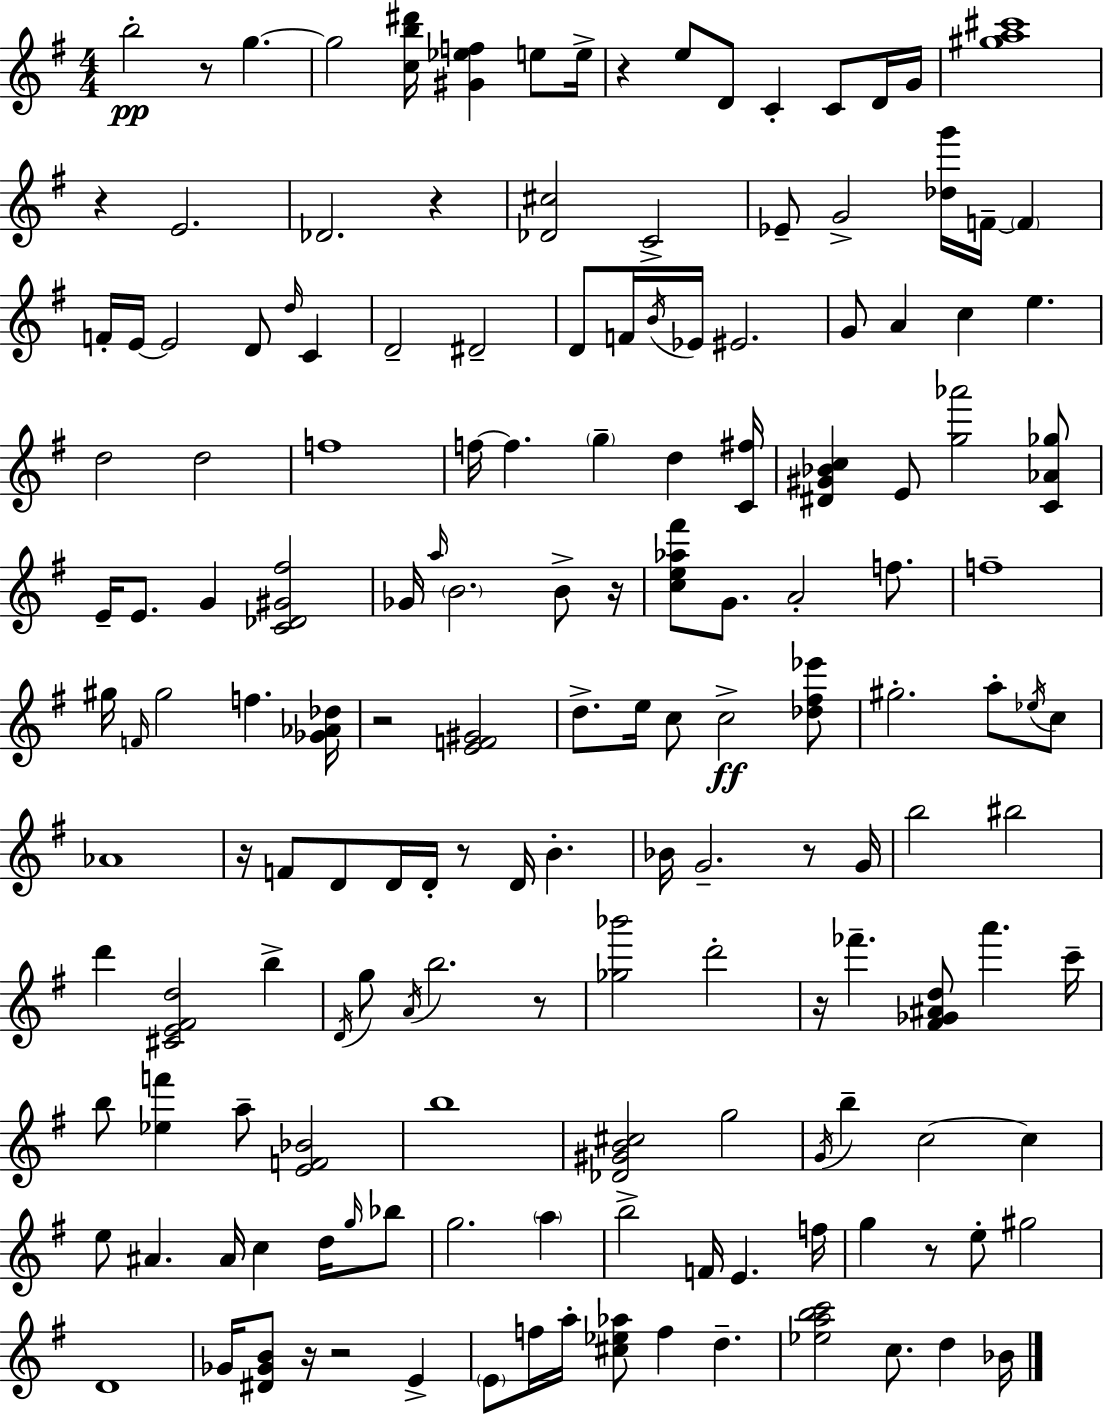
{
  \clef treble
  \numericTimeSignature
  \time 4/4
  \key g \major
  b''2-.\pp r8 g''4.~ | g''2 <c'' b'' dis'''>16 <gis' ees'' f''>4 e''8 e''16-> | r4 e''8 d'8 c'4-. c'8 d'16 g'16 | <gis'' a'' cis'''>1 | \break r4 e'2. | des'2. r4 | <des' cis''>2 c'2-> | ees'8-- g'2-> <des'' g'''>16 f'16--~ \parenthesize f'4 | \break f'16-. e'16~ e'2 d'8 \grace { d''16 } c'4 | d'2-- dis'2-- | d'8 f'16 \acciaccatura { b'16 } ees'16 eis'2. | g'8 a'4 c''4 e''4. | \break d''2 d''2 | f''1 | f''16~ f''4. \parenthesize g''4-- d''4 <c' fis''>16 | <dis' gis' bes' c''>4 e'8 <g'' aes'''>2 <c' aes' ges''>8 | \break e'16-- e'8. g'4 <c' des' gis' fis''>2 | ges'16 \grace { a''16 } \parenthesize b'2. b'8-> r16 | <c'' e'' aes'' fis'''>8 g'8. a'2-. f''8. | f''1-- | \break gis''16 \grace { f'16 } gis''2 f''4. <ges' aes' des''>16 | r2 <e' f' gis'>2 | d''8.-> e''16 c''8 c''2->\ff <des'' fis'' ees'''>8 | gis''2.-. a''8-. \acciaccatura { ees''16 } c''8 | \break aes'1 | r16 f'8 d'8 d'16 d'16-. r8 d'16 b'4.-. | bes'16 g'2.-- r8 g'16 | b''2 bis''2 | \break d'''4 <cis' e' fis' d''>2 b''4-> | \acciaccatura { d'16 } g''8 \acciaccatura { a'16 } b''2. r8 | <ges'' bes'''>2 d'''2-. | r16 fes'''4.-- <fis' ges' ais' d''>8 a'''4. c'''16-- | \break b''8 <ees'' f'''>4 a''8-- <e' f' bes'>2 | b''1 | <des' gis' b' cis''>2 g''2 | \acciaccatura { g'16 } b''4-- c''2~ c''4 | \break e''8 ais'4. ais'16 c''4 d''16 \grace { g''16 } bes''8 | g''2. \parenthesize a''4 | b''2-> f'16 e'4. f''16 | g''4 r8 e''8-. gis''2 | \break d'1 | ges'16 <dis' ges' b'>8 r16 r2 e'4-> | \parenthesize e'8 f''16 a''16-. <cis'' ees'' aes''>8 f''4 d''4.-- | <ees'' a'' b'' c'''>2 c''8. d''4 bes'16 | \break \bar "|."
}